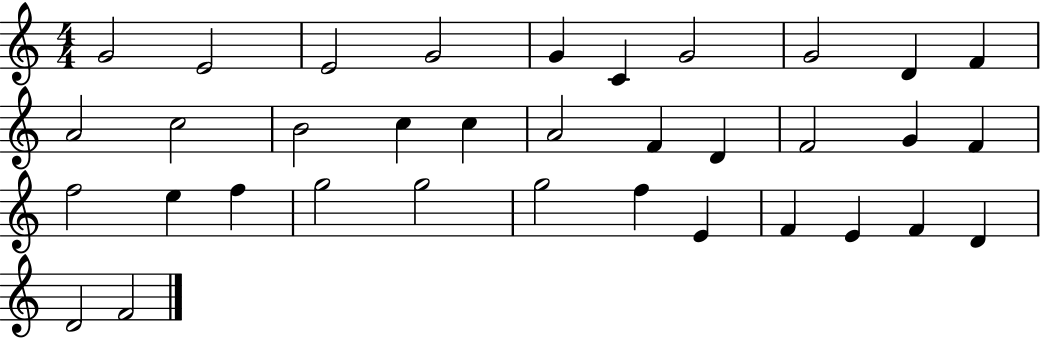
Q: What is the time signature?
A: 4/4